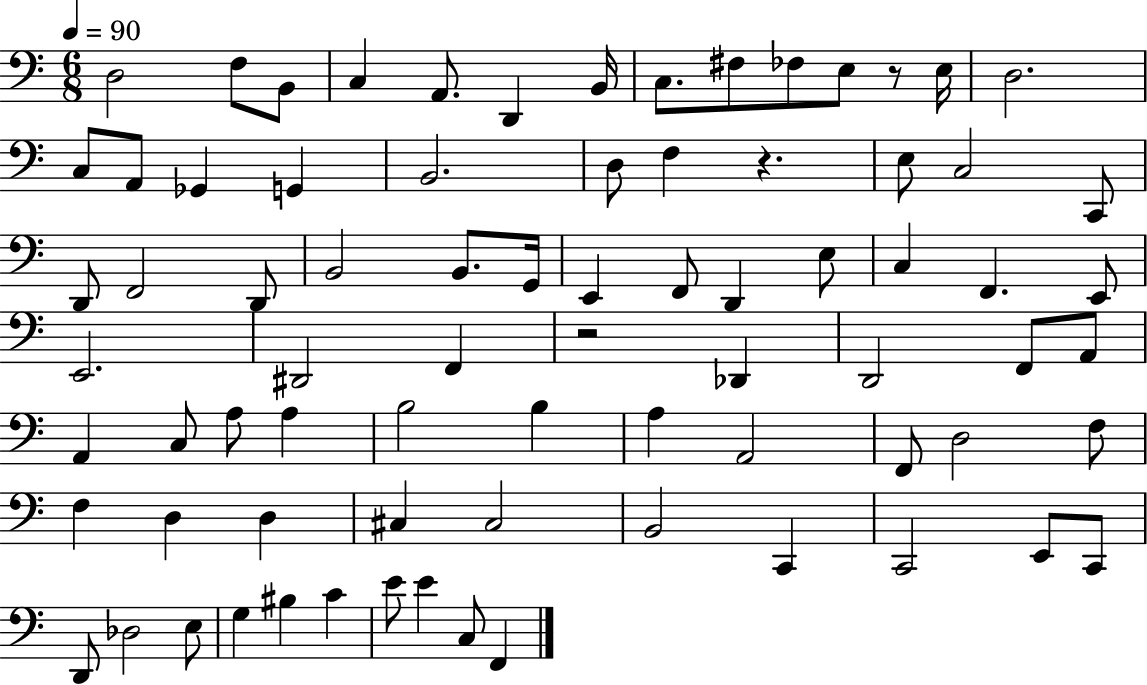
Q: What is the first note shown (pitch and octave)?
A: D3